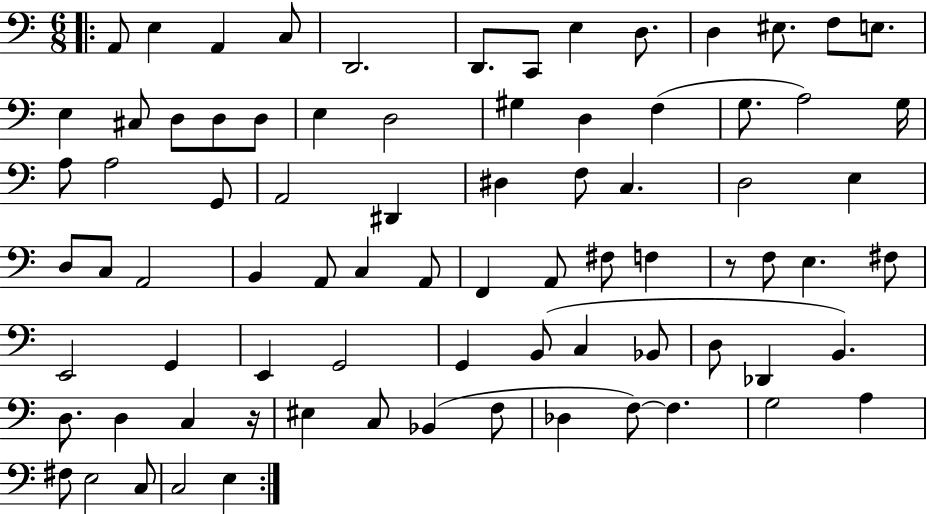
A2/e E3/q A2/q C3/e D2/h. D2/e. C2/e E3/q D3/e. D3/q E#3/e. F3/e E3/e. E3/q C#3/e D3/e D3/e D3/e E3/q D3/h G#3/q D3/q F3/q G3/e. A3/h G3/s A3/e A3/h G2/e A2/h D#2/q D#3/q F3/e C3/q. D3/h E3/q D3/e C3/e A2/h B2/q A2/e C3/q A2/e F2/q A2/e F#3/e F3/q R/e F3/e E3/q. F#3/e E2/h G2/q E2/q G2/h G2/q B2/e C3/q Bb2/e D3/e Db2/q B2/q. D3/e. D3/q C3/q R/s E#3/q C3/e Bb2/q F3/e Db3/q F3/e F3/q. G3/h A3/q F#3/e E3/h C3/e C3/h E3/q